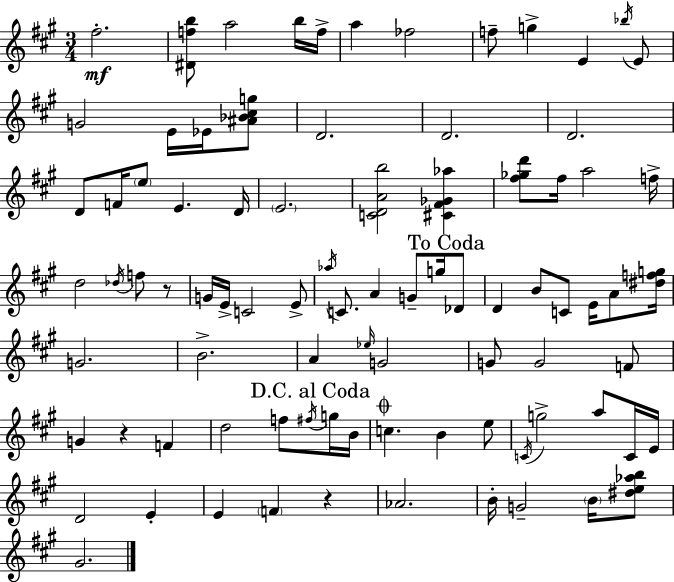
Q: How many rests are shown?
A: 3